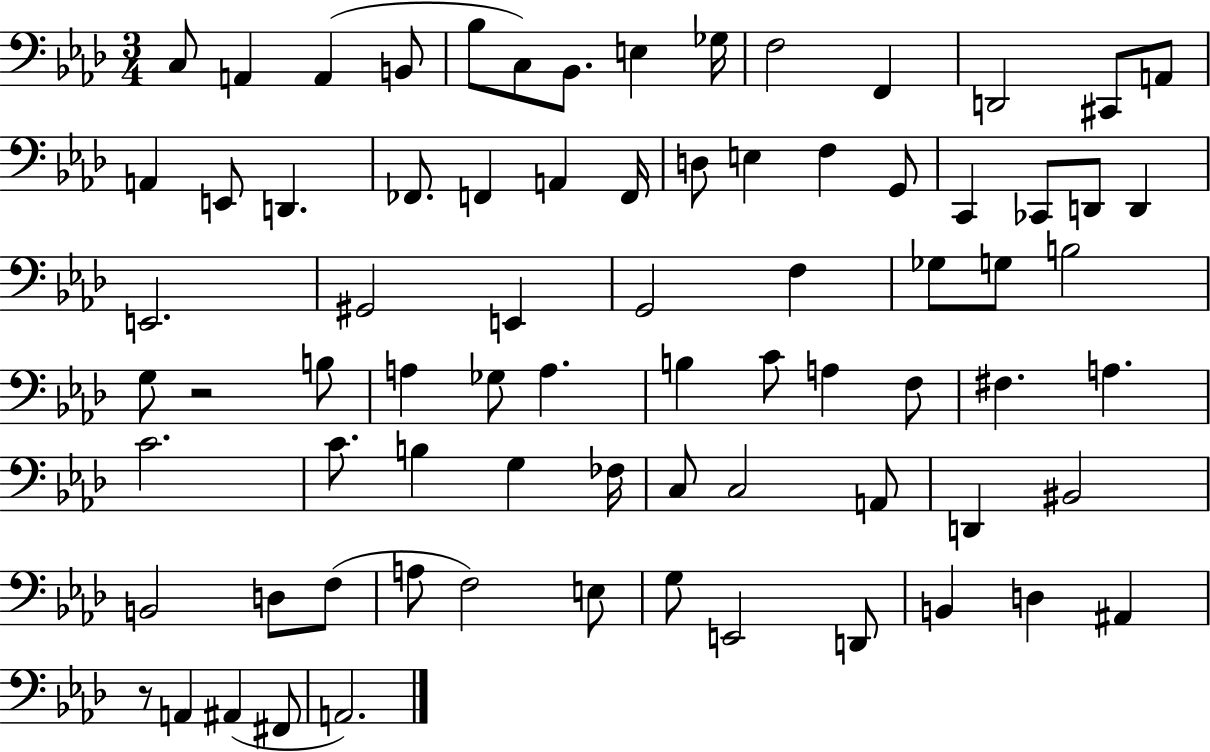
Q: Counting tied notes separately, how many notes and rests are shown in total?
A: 76